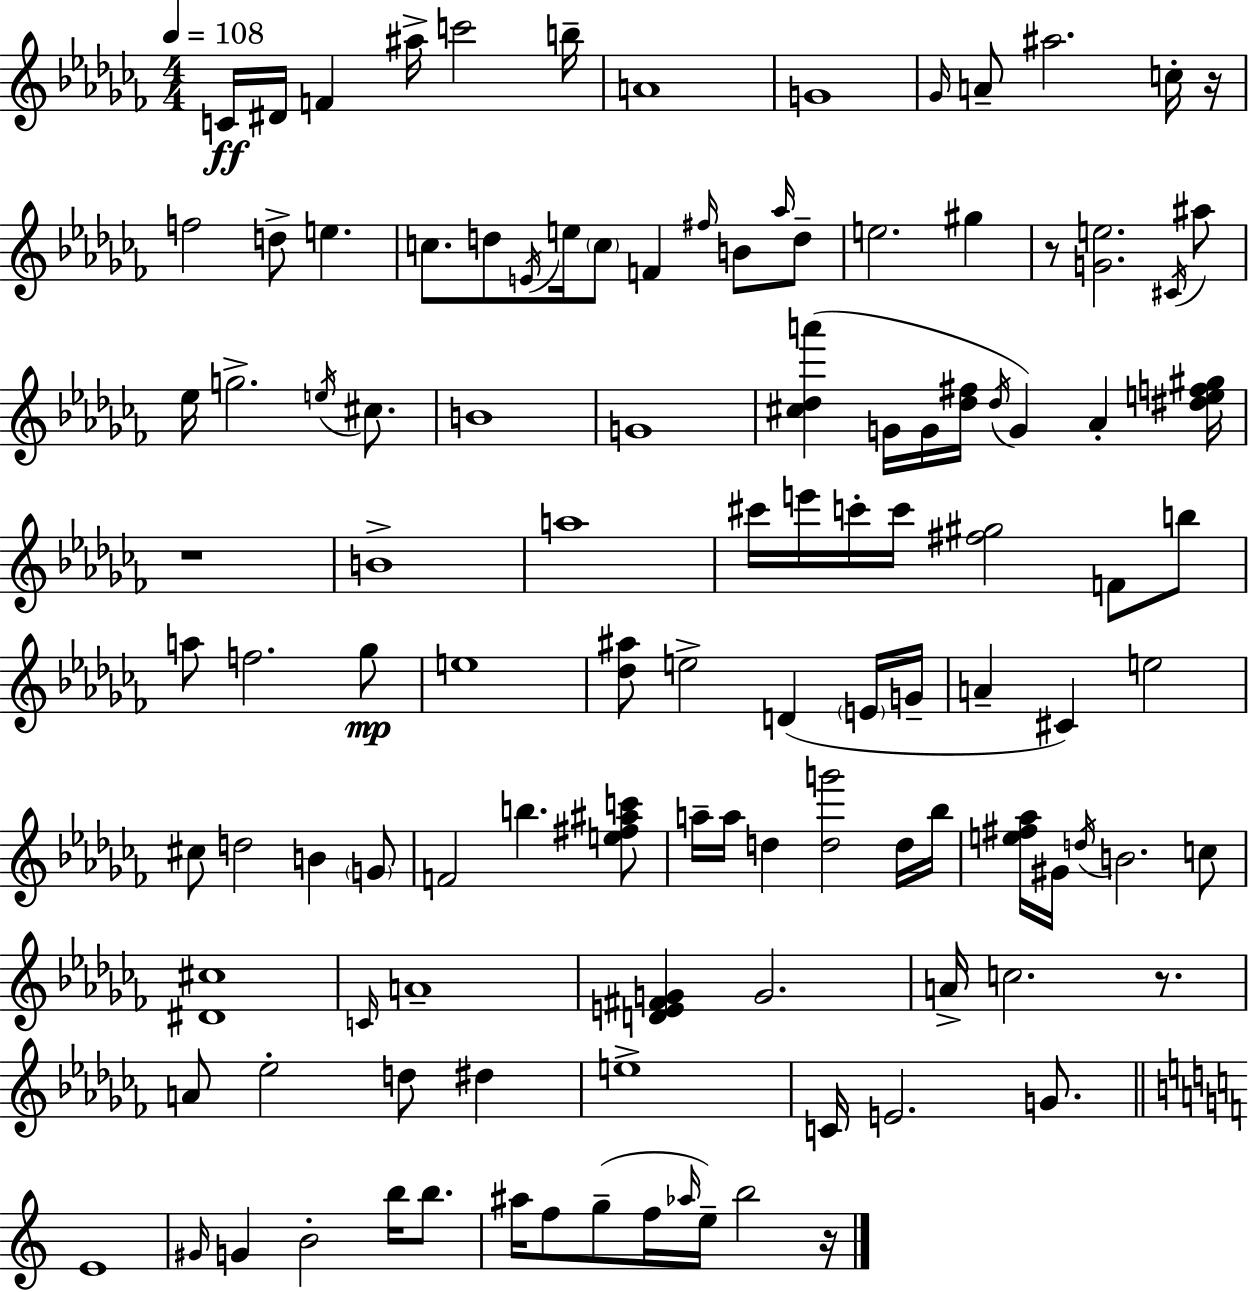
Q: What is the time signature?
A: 4/4